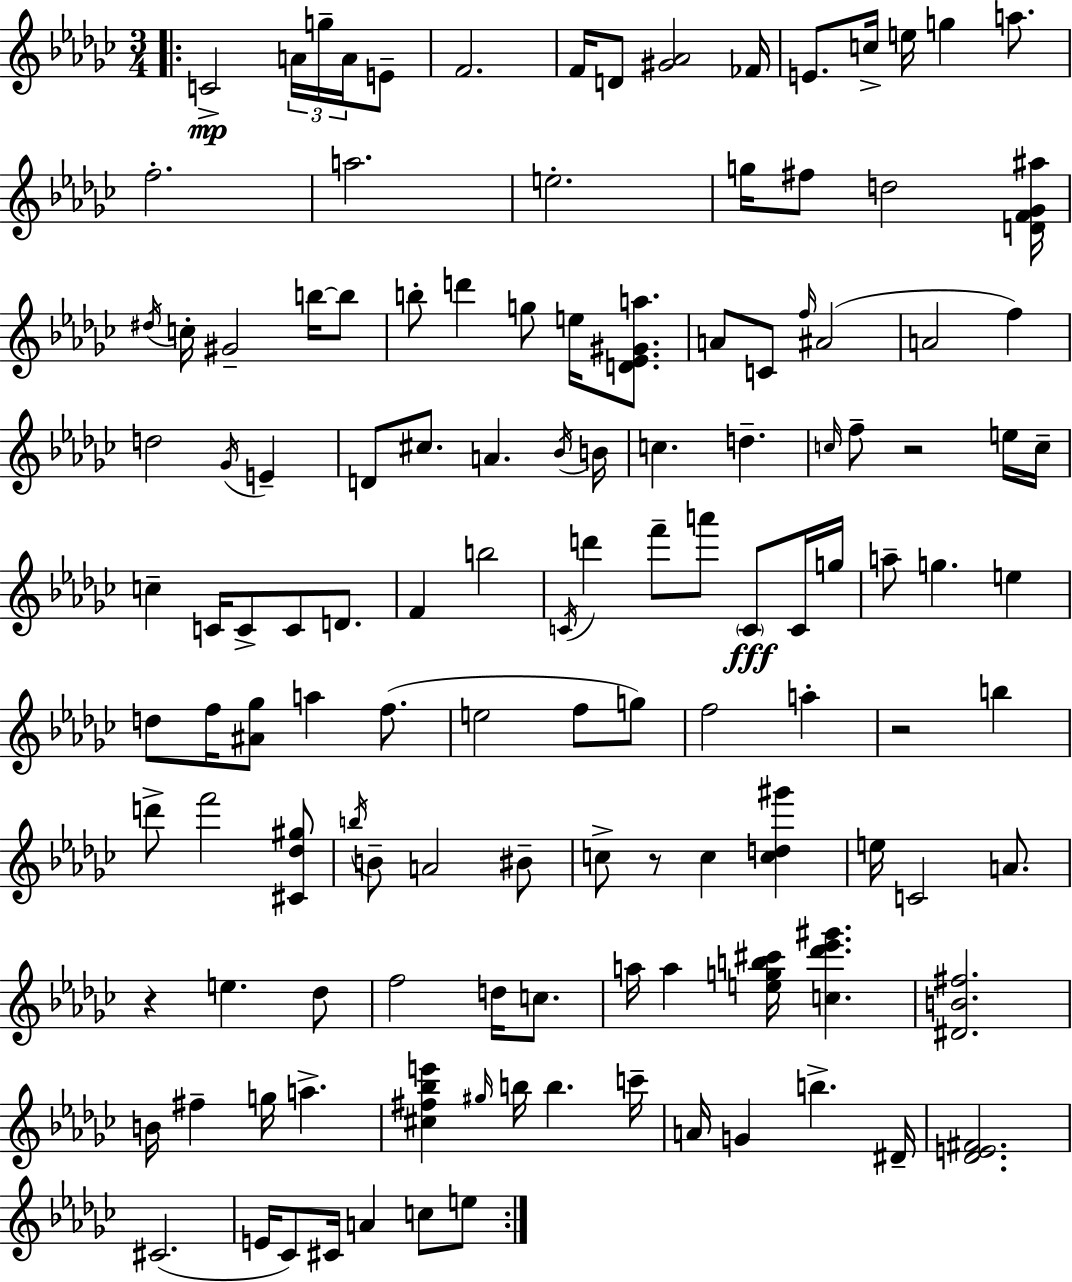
{
  \clef treble
  \numericTimeSignature
  \time 3/4
  \key ees \minor
  \repeat volta 2 { \bar ".|:" c'2->\mp \tuplet 3/2 { a'16 g''16-- a'16 } e'8-- | f'2. | f'16 d'8 <gis' aes'>2 fes'16 | e'8. c''16-> e''16 g''4 a''8. | \break f''2.-. | a''2. | e''2.-. | g''16 fis''8 d''2 <d' f' ges' ais''>16 | \break \acciaccatura { dis''16 } c''16-. gis'2-- b''16~ b''8 | b''8-. d'''4 g''8 e''16 <d' ees' gis' a''>8. | a'8 c'8 \grace { f''16 } ais'2( | a'2 f''4) | \break d''2 \acciaccatura { ges'16 } e'4-- | d'8 cis''8. a'4. \acciaccatura { bes'16 } b'16 | c''4. d''4.-- | \grace { c''16 } f''8-- r2 e''16 c''16-- | \break c''4-- c'16 c'8-> c'8 d'8. | f'4 b''2 | \acciaccatura { c'16 } d'''4 f'''8-- a'''8 \parenthesize c'8\fff c'16 g''16 | a''8-- g''4. e''4 | \break d''8 f''16 <ais' ges''>8 a''4 f''8.( | e''2 f''8 g''8) | f''2 a''4-. | r2 b''4 | \break d'''8-> f'''2 <cis' des'' gis''>8 | \acciaccatura { b''16 } b'8-- a'2 bis'8-- | c''8-> r8 c''4 <c'' d'' gis'''>4 | e''16 c'2 a'8. | \break r4 e''4. des''8 | f''2 d''16 c''8. | a''16 a''4 <e'' g'' b'' cis'''>16 <c'' des''' ees''' gis'''>4. | <dis' b' fis''>2. | \break b'16 fis''4-- g''16 a''4.-> | <cis'' fis'' bes'' e'''>4 \grace { gis''16 } b''16 b''4. c'''16-- | a'16 g'4 b''4.-> dis'16-- | <des' e' fis'>2. | \break cis'2.( | e'16 ces'8) cis'16 a'4 c''8 e''8 | }
}